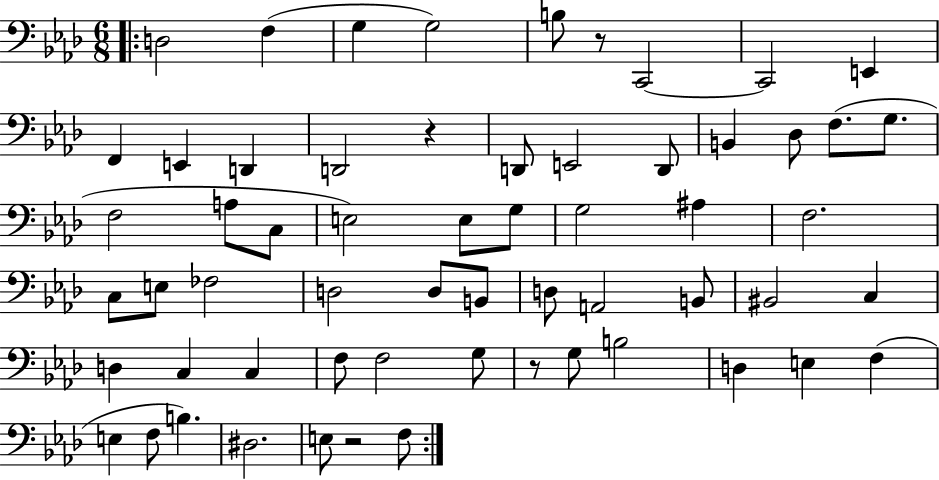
X:1
T:
M:6/8
L:1/8
K:Ab clef=bass
|: =D,4 (F,2 | G,2 G,4) | =B, z C,,4- | C,,4 =E,,2 |
F,,2 =E,,2 =D,,2 | =D,,4 z2 | =D,, =E,,4 =D,, | =B,,2 D, (F,3/2 G,3/2 |
F,4 =A, C, | =E,4) =E, G, | G,4 ^A,2 | F,6 |
C, =E, _F,4 | =D,4 =D, =B,, | =D, =A,,4 =B,, | ^B,,4 C,2 |
=D,2 C,2 C,2 | F, F,4 G, | z G, =B,4 | =D,2 =E,2 (F,2 |
=E,2 F, =B,3) | ^D,6 | =E, z4 F, :|